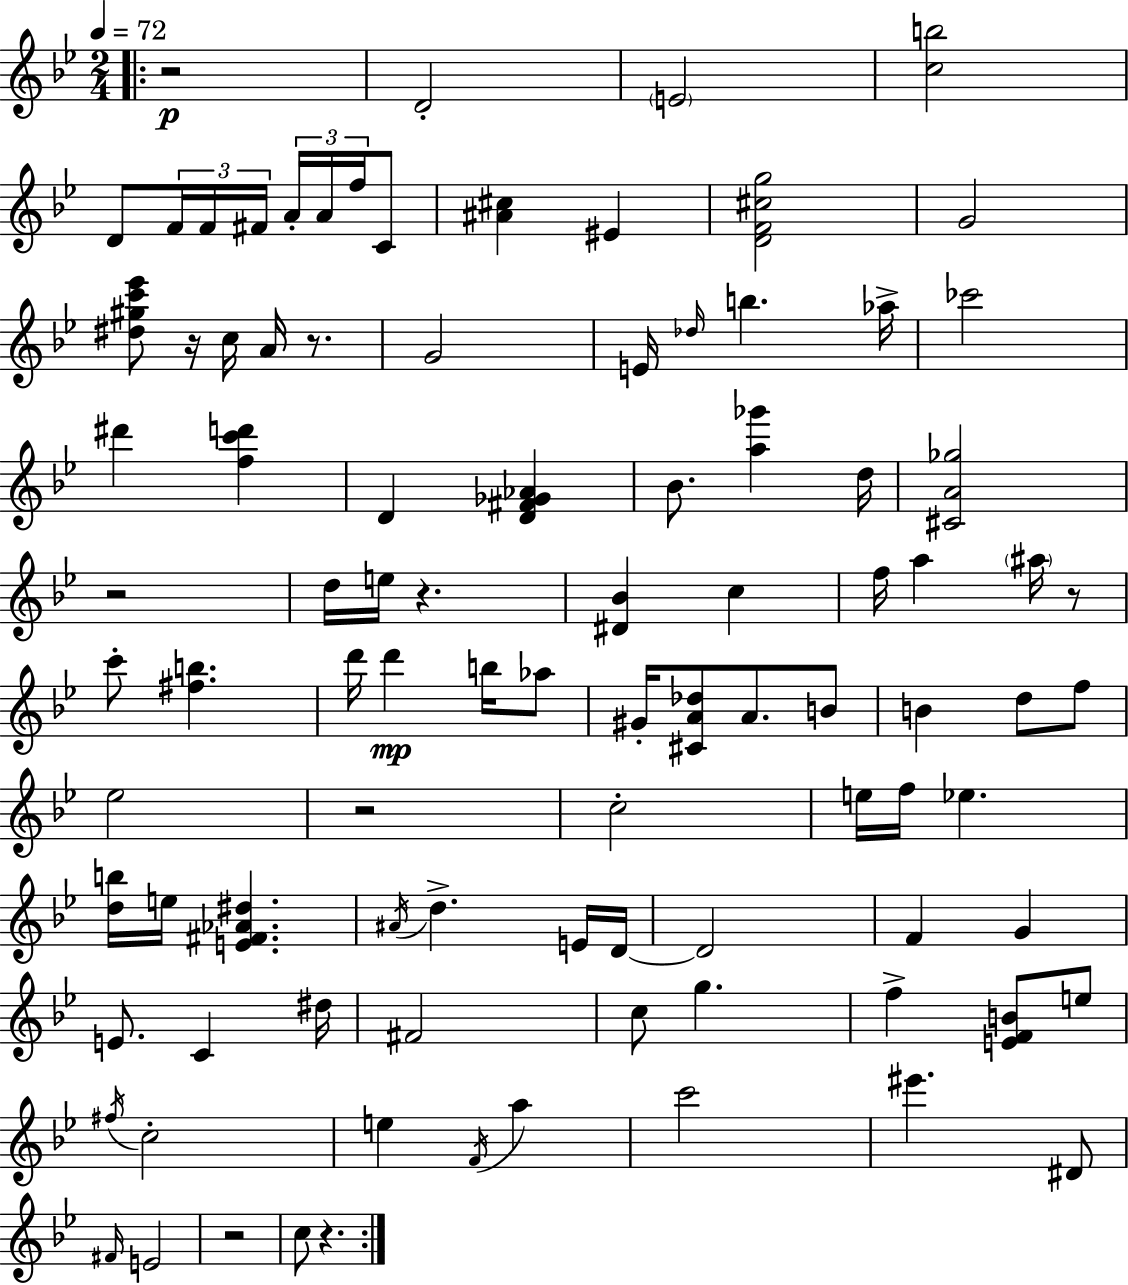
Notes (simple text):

R/h D4/h E4/h [C5,B5]/h D4/e 3(F4/s F4/s F#4/s) 3(A4/s A4/s F5/s) C4/e [A#4,C#5]/q E#4/q [D4,F4,C#5,G5]/h G4/h [D#5,G#5,C6,Eb6]/e R/s C5/s A4/s R/e. G4/h E4/s {Db5/s} B5/q. Ab5/s Cb6/h D#6/q [F5,C6,D6]/q D4/q [D4,F#4,Gb4,Ab4]/q Bb4/e. [A5,Gb6]/q D5/s [C#4,A4,Gb5]/h R/h D5/s E5/s R/q. [D#4,Bb4]/q C5/q F5/s A5/q A#5/s R/e C6/e [F#5,B5]/q. D6/s D6/q B5/s Ab5/e G#4/s [C#4,A4,Db5]/e A4/e. B4/e B4/q D5/e F5/e Eb5/h R/h C5/h E5/s F5/s Eb5/q. [D5,B5]/s E5/s [E4,F#4,Ab4,D#5]/q. {A#4/s} D5/q. E4/s D4/s D4/h F4/q G4/q E4/e. C4/q D#5/s F#4/h C5/e G5/q. F5/q [E4,F4,B4]/e E5/e {F#5/s} C5/h E5/q {F4/s} A5/q C6/h E#6/q. D#4/e {F#4/s} E4/h R/h C5/e R/q.